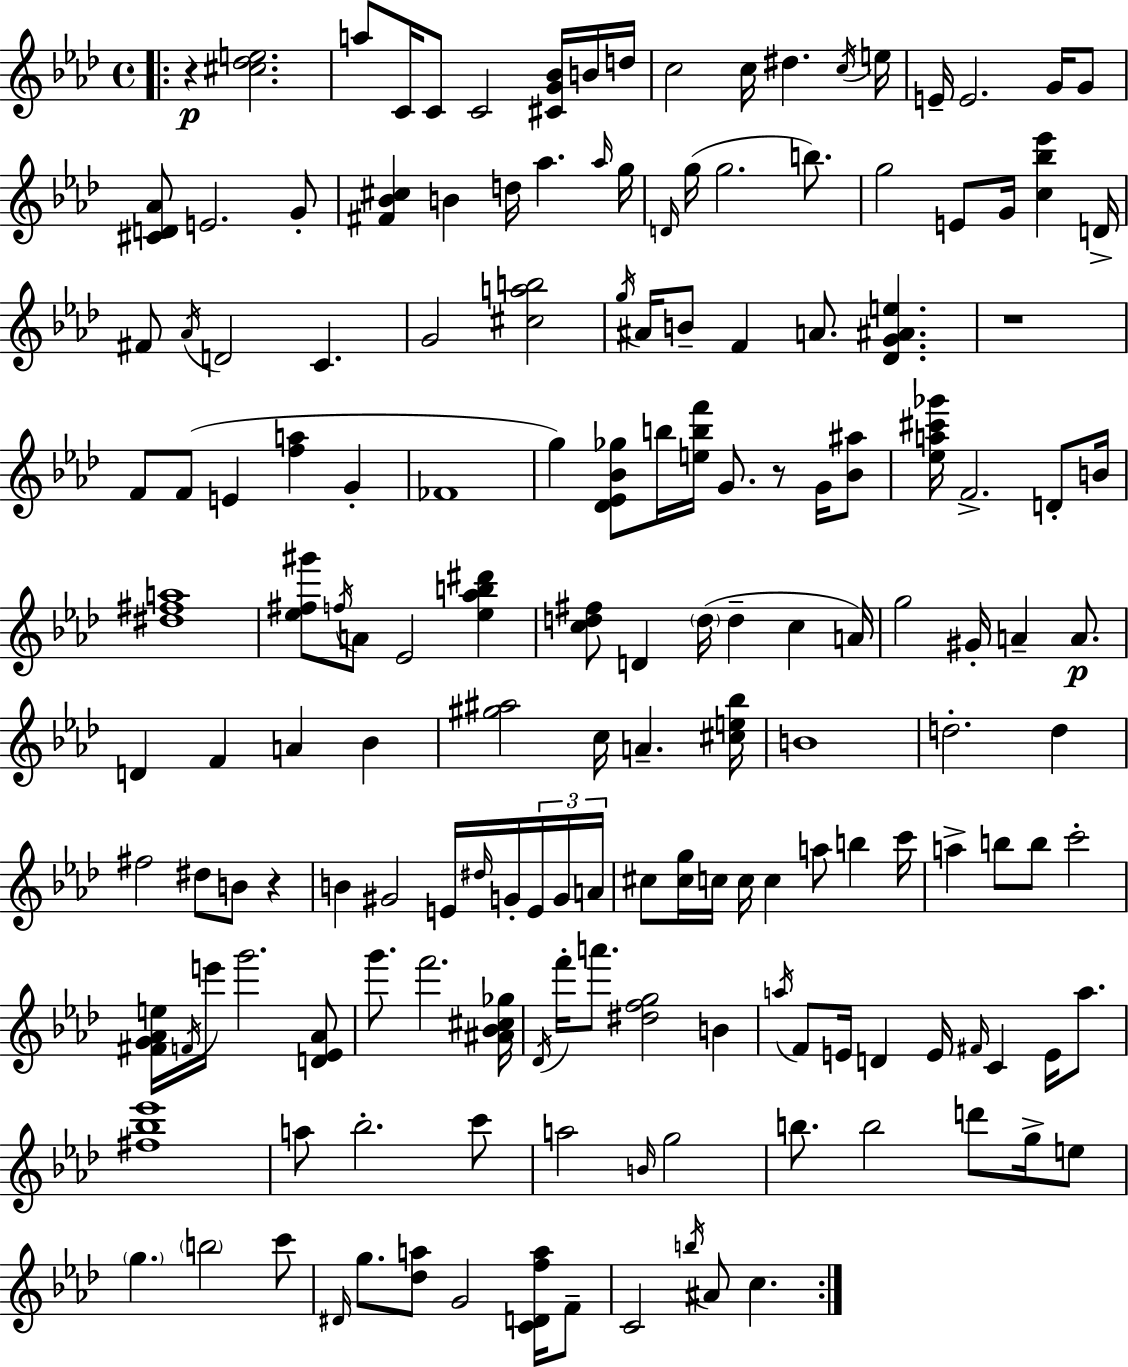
R/q [C#5,Db5,E5]/h. A5/e C4/s C4/e C4/h [C#4,G4,Bb4]/s B4/s D5/s C5/h C5/s D#5/q. {C5/s} E5/s E4/s E4/h. G4/s G4/e [C#4,D4,Ab4]/e E4/h. G4/e [F#4,Bb4,C#5]/q B4/q D5/s Ab5/q. {Ab5/s} G5/s {D4/s} G5/s G5/h. B5/e. G5/h E4/e G4/s [C5,Bb5,Eb6]/q D4/s F#4/e {Ab4/s} D4/h C4/q. G4/h [C#5,A5,B5]/h {G5/s} A#4/s B4/e F4/q A4/e. [Db4,G4,A#4,E5]/q. R/w F4/e F4/e E4/q [F5,A5]/q G4/q Fb4/w G5/q [Db4,Eb4,Bb4,Gb5]/e B5/s [E5,B5,F6]/s G4/e. R/e G4/s [Bb4,A#5]/e [Eb5,A5,C#6,Gb6]/s F4/h. D4/e B4/s [D#5,F#5,A5]/w [Eb5,F#5,G#6]/e {F5/s} A4/e Eb4/h [Eb5,Ab5,B5,D#6]/q [C5,D5,F#5]/e D4/q D5/s D5/q C5/q A4/s G5/h G#4/s A4/q A4/e. D4/q F4/q A4/q Bb4/q [G#5,A#5]/h C5/s A4/q. [C#5,E5,Bb5]/s B4/w D5/h. D5/q F#5/h D#5/e B4/e R/q B4/q G#4/h E4/s {D#5/s} G4/s 3(E4/s G4/s A4/s) C#5/e [C#5,G5]/s C5/s C5/s C5/q A5/e B5/q C6/s A5/q B5/e B5/e C6/h [F#4,G4,Ab4,E5]/s {F4/s} E6/s G6/h. [D4,Eb4,Ab4]/e G6/e. F6/h. [A#4,Bb4,C#5,Gb5]/s {Db4/s} F6/s A6/e. [D#5,F5,G5]/h B4/q {A5/s} F4/e E4/s D4/q E4/s {F#4/s} C4/q E4/s A5/e. [F#5,Bb5,Eb6]/w A5/e Bb5/h. C6/e A5/h {B4/s} G5/h B5/e. B5/h D6/e G5/s E5/e G5/q. B5/h C6/e {D#4/s} G5/e. [Db5,A5]/e G4/h [C4,D4,F5,A5]/s F4/e C4/h {B5/s} A#4/e C5/q.